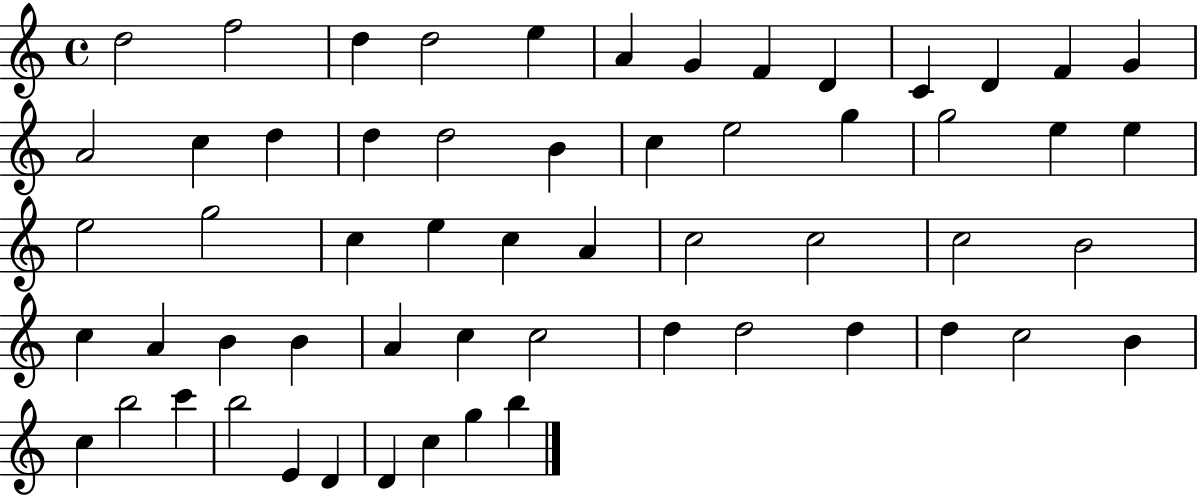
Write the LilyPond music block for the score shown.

{
  \clef treble
  \time 4/4
  \defaultTimeSignature
  \key c \major
  d''2 f''2 | d''4 d''2 e''4 | a'4 g'4 f'4 d'4 | c'4 d'4 f'4 g'4 | \break a'2 c''4 d''4 | d''4 d''2 b'4 | c''4 e''2 g''4 | g''2 e''4 e''4 | \break e''2 g''2 | c''4 e''4 c''4 a'4 | c''2 c''2 | c''2 b'2 | \break c''4 a'4 b'4 b'4 | a'4 c''4 c''2 | d''4 d''2 d''4 | d''4 c''2 b'4 | \break c''4 b''2 c'''4 | b''2 e'4 d'4 | d'4 c''4 g''4 b''4 | \bar "|."
}